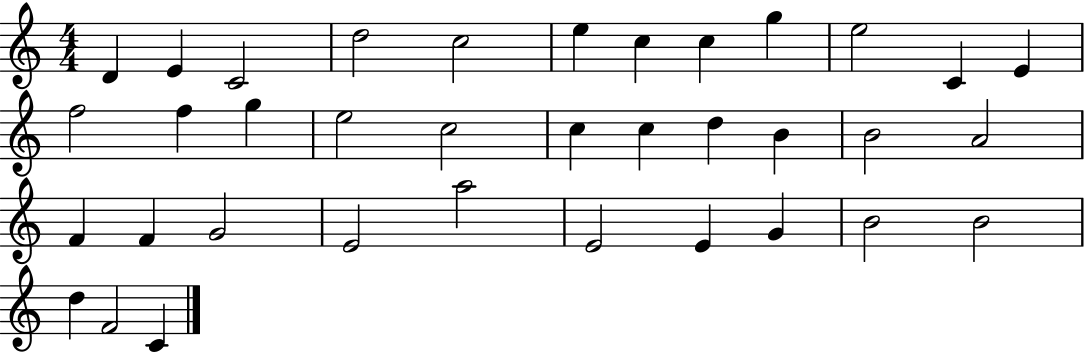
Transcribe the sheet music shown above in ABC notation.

X:1
T:
M:4/4
L:1/8
K:C
D2 E2 C4 | d4 c4 | e2 c2 c2 g2 | e4 C2 E2 |
f4 f2 g2 | e4 c4 | c2 c2 d2 B2 | B4 A4 |
F2 F2 G4 | E4 a4 | E4 E2 G2 | B4 B4 |
d2 F4 C2 |]